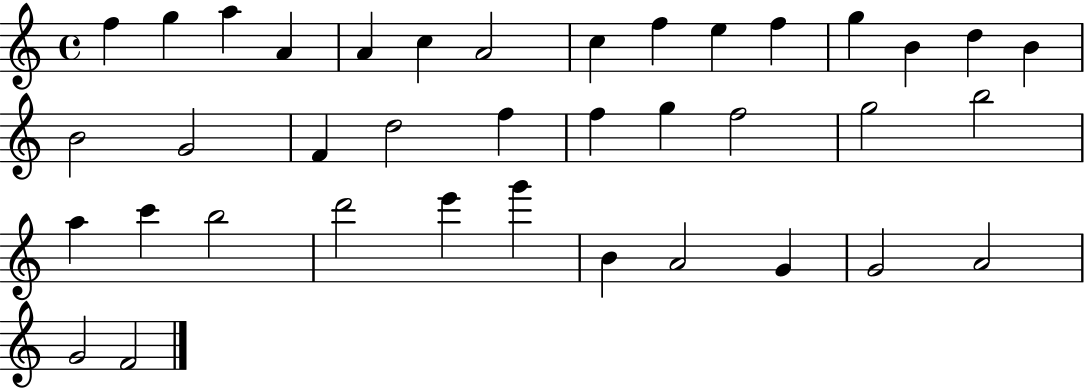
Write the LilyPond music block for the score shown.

{
  \clef treble
  \time 4/4
  \defaultTimeSignature
  \key c \major
  f''4 g''4 a''4 a'4 | a'4 c''4 a'2 | c''4 f''4 e''4 f''4 | g''4 b'4 d''4 b'4 | \break b'2 g'2 | f'4 d''2 f''4 | f''4 g''4 f''2 | g''2 b''2 | \break a''4 c'''4 b''2 | d'''2 e'''4 g'''4 | b'4 a'2 g'4 | g'2 a'2 | \break g'2 f'2 | \bar "|."
}